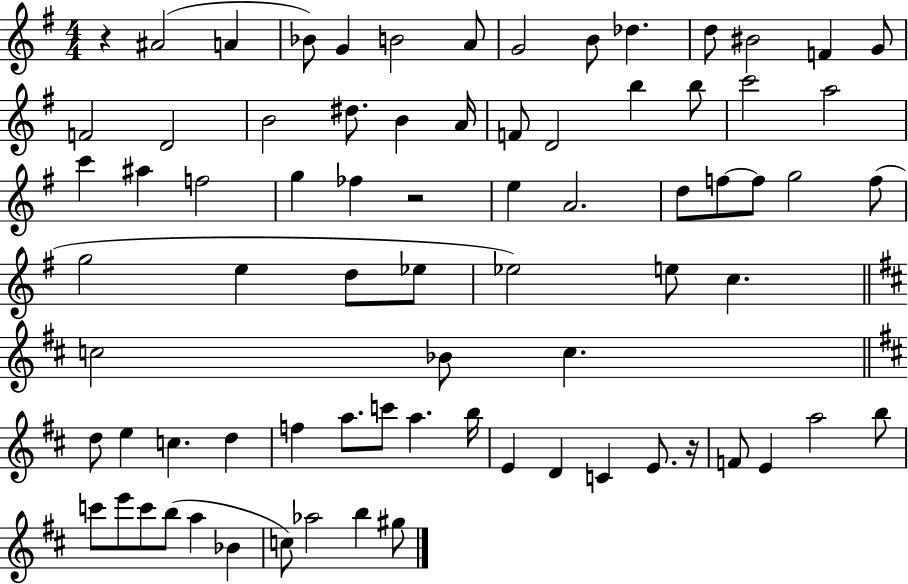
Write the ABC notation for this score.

X:1
T:
M:4/4
L:1/8
K:G
z2 (^A4 =A2 | _B) G2 =B4 A | G4 B _d3 | d ^B4 =F2 G |
=F4 D4 | B4 ^d3/2 B2 A/2 | =F D4 b2 b | c'4 a4 |
c'2 ^a2 =f4 | g2 _f2 z4 | e2 A6 | d =f- =f g4 (=f |
g4 e2 d _e | _e4) =e c3 ||
K:D
=c4 _B =c3 ||
K:D
d e2 =c3 d2 | =f2 a3/2 =c' a3 b/2 | E2 D2 =C2 E3/2 z/2 | =F E2 a4 b |
=c' e' =c' (b a2 _B2 | =c) _a4 b2 ^g |]